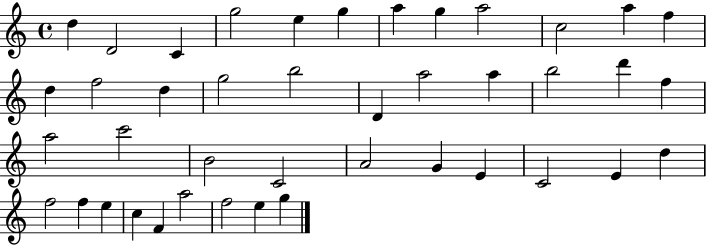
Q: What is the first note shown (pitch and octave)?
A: D5